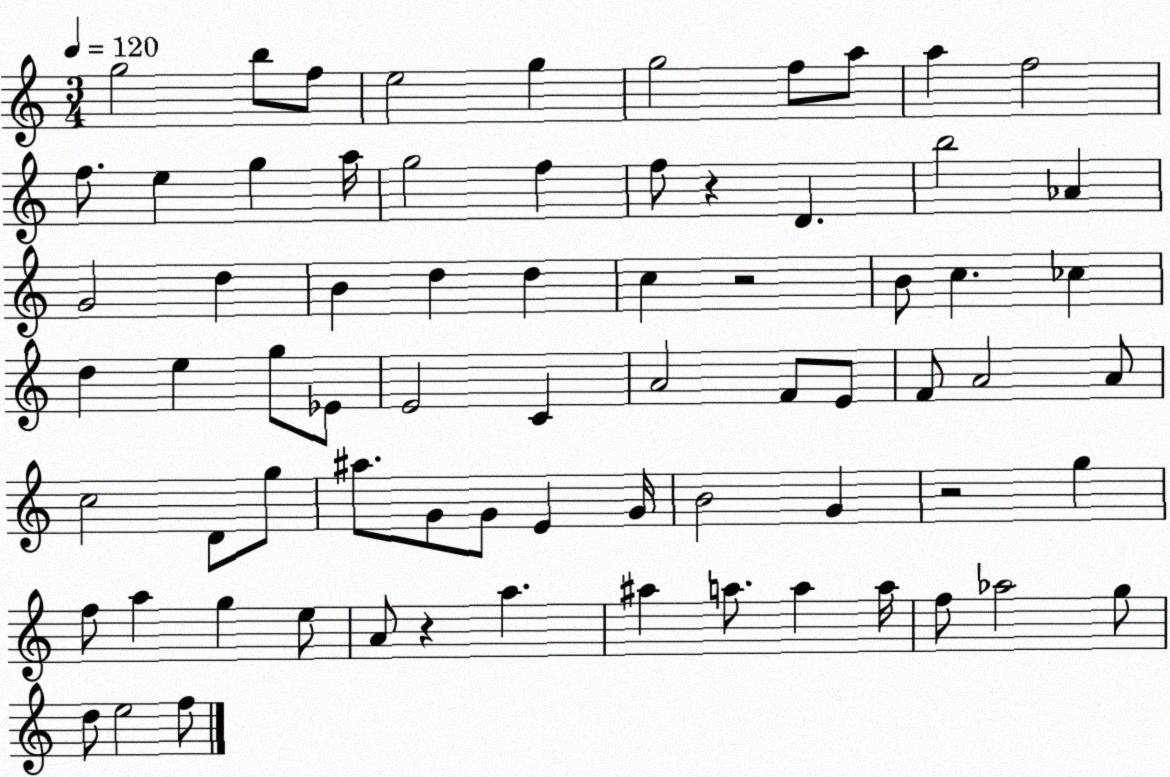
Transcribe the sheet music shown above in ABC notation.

X:1
T:
M:3/4
L:1/8
Q:1/4=120
K:C
g4 b f | e4 g2 | g4 f a | a2 f4 |
f3/2 e2 g2 a/2 | g4 f2 | f z2 D3 | b4 _A2 |
G4 d2 | B2 d2 d2 | c2 z4 | B c3 _c2 |
d2 e2 g _E | E4 C2 | A4 F E | F A4 A |
c4 D g | ^a3/2 G G E2 G/2 | B4 G2 | z4 g2 |
f a2 g2 e | A z2 a3 | ^a2 =a3/2 =a2 =a/2 | f _a4 g |
d e4 f |]